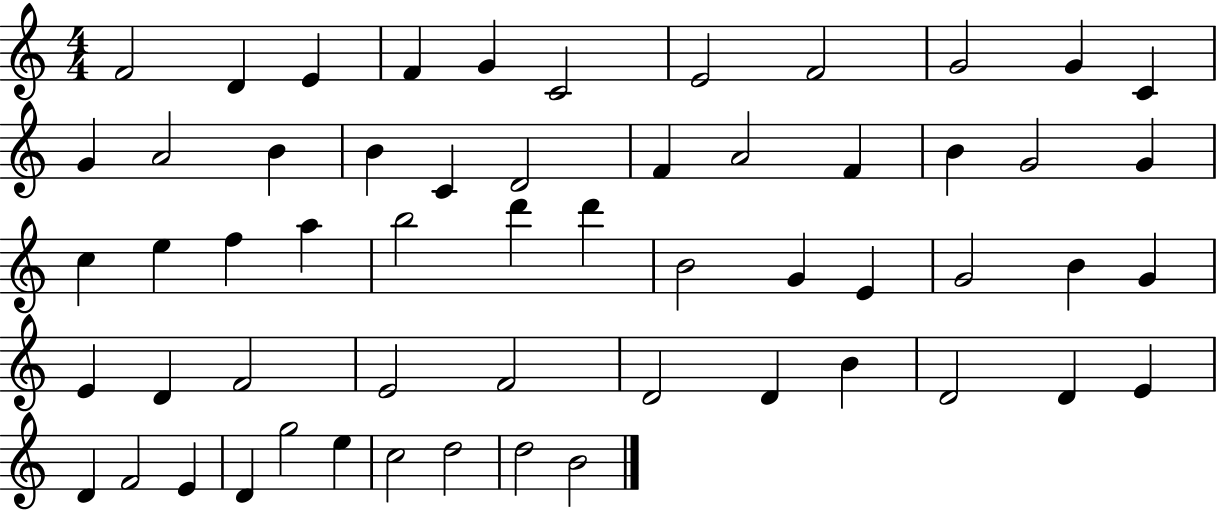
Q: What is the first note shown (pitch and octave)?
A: F4